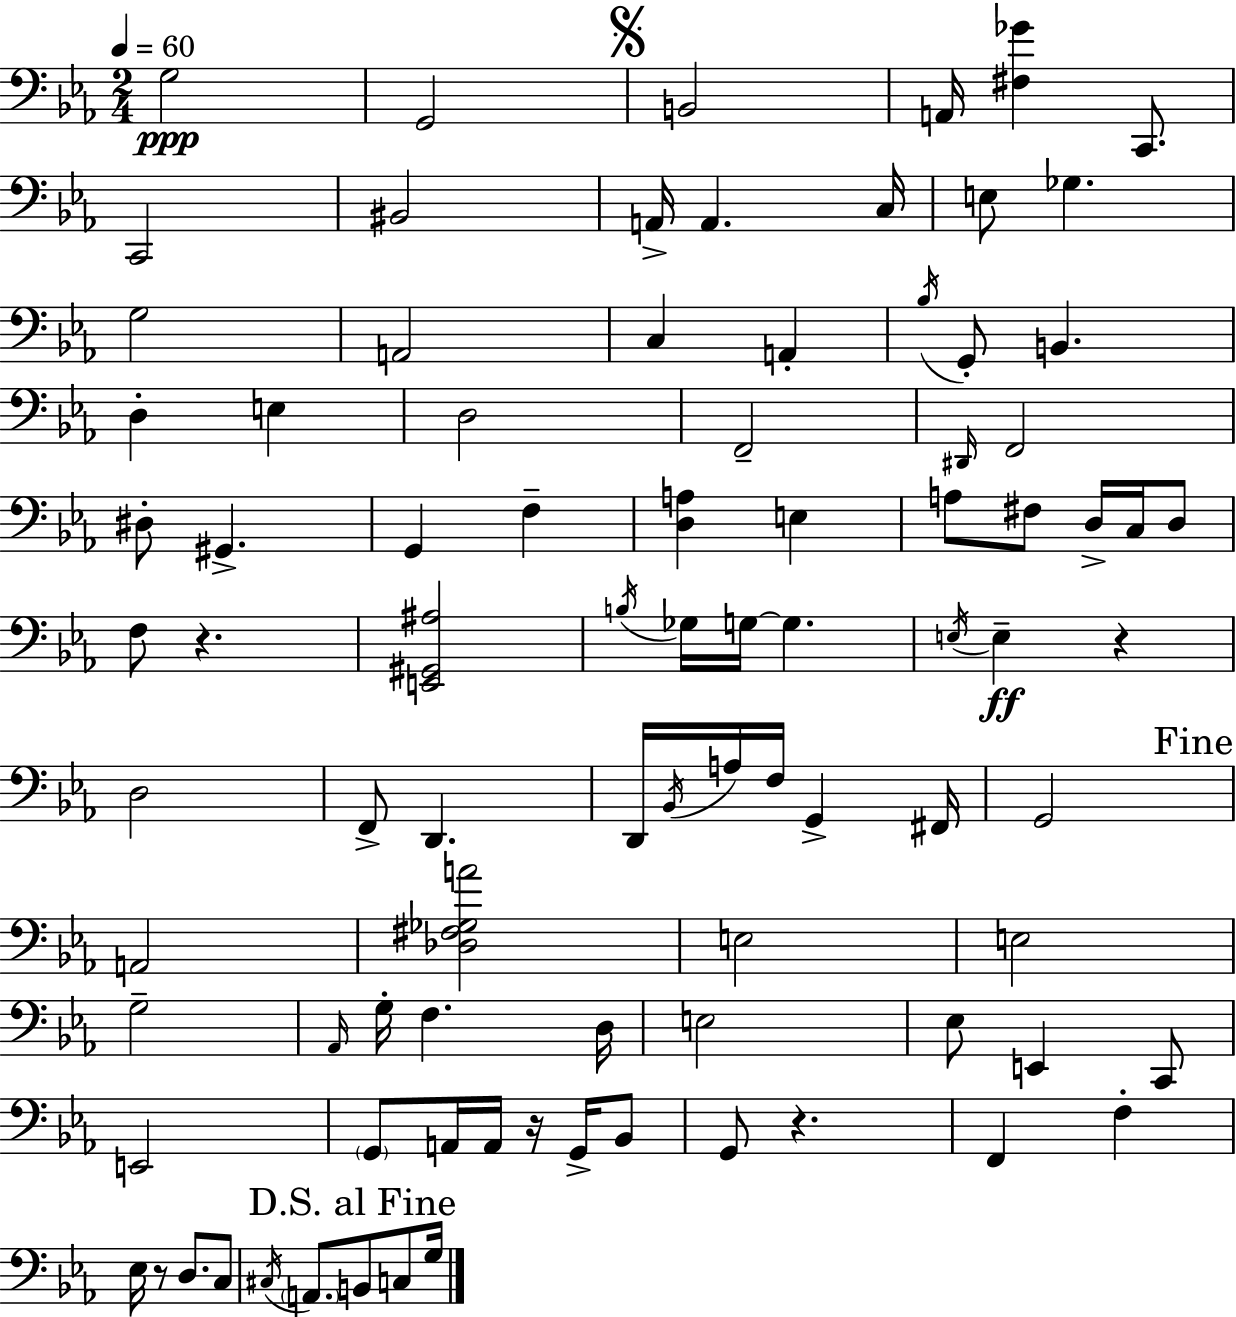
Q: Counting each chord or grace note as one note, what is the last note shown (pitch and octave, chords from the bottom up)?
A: G3